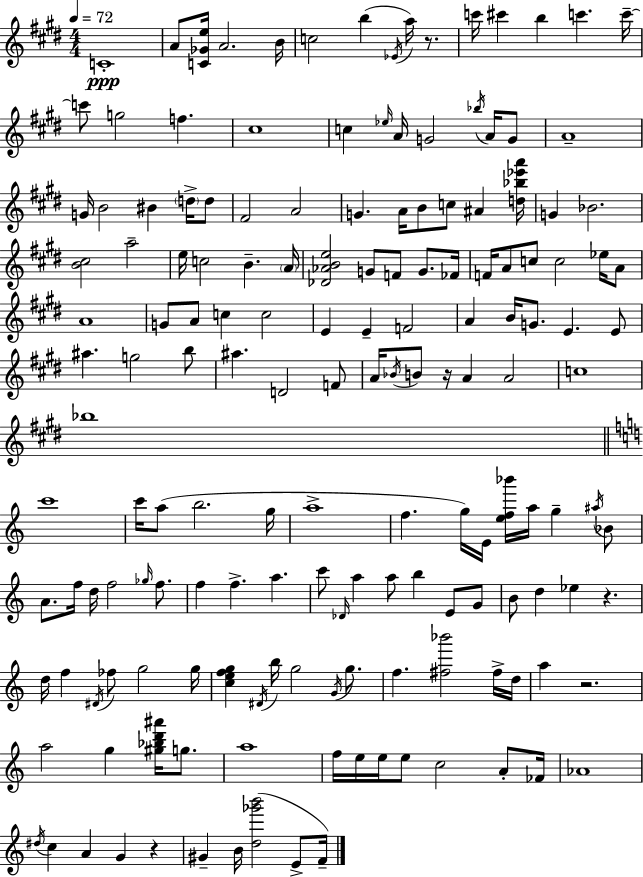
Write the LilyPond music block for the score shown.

{
  \clef treble
  \numericTimeSignature
  \time 4/4
  \key e \major
  \tempo 4 = 72
  c'1-.\ppp | a'8 <c' ges' e''>16 a'2. b'16 | c''2 b''4( \acciaccatura { ees'16 } a''16) r8. | c'''16 cis'''4 b''4 c'''4. c'''16--~ | \break c'''8 g''2 f''4. | cis''1 | c''4 \grace { ees''16 } a'16 g'2 \acciaccatura { bes''16 } a'16 g'8 | a'1-- | \break g'16 b'2 bis'4 \parenthesize d''16-> d''8 | fis'2 a'2 | g'4. a'16 b'8 c''8 ais'4 <d'' bes'' ees''' a'''>16 | g'4 bes'2. | \break <b' cis''>2 a''2-- | e''16 c''2 b'4.-- \parenthesize a'16 | <des' aes' b' e''>2 g'8 f'8 g'8. fes'16 | f'16 a'8 c''8 c''2 ees''16 a'8 | \break a'1 | g'8 a'8 c''4 c''2 | e'4 e'4-- f'2 | a'4 b'16 g'8. e'4. e'8 | \break ais''4. g''2 b''8 | ais''4. d'2 f'8 | a'16 \acciaccatura { bes'16 } b'8 r16 a'4 a'2 | c''1 | \break bes''1 | \bar "||" \break \key c \major c'''1 | c'''16 a''8( b''2. g''16 | a''1-> | f''4. g''16) e'16 <e'' f'' bes'''>16 a''16 g''4-- \acciaccatura { ais''16 } bes'8 | \break a'8. f''16 d''16 f''2 \grace { ges''16 } f''8. | f''4 f''4.-> a''4. | c'''8 \grace { des'16 } a''4 a''8 b''4 e'8 g'8 | b'8 d''4 ees''4 r4. | \break d''16 f''4 \acciaccatura { dis'16 } fes''8 g''2 g''16 | <c'' e'' f'' g''>4 \acciaccatura { dis'16 } b''16 g''2 \acciaccatura { g'16 } g''8. | f''4. <fis'' bes'''>2 fis''16-> d''16 | a''4 r2. | \break a''2 g''4 <gis'' bes'' d''' ais'''>16 g''8. | a''1 | f''16 e''16 e''16 e''8 c''2 a'8-. fes'16 | aes'1 | \break \acciaccatura { dis''16 } c''4 a'4 g'4 r4 | gis'4-- b'16 <d'' ges''' b'''>2( e'8-> f'16--) | \bar "|."
}